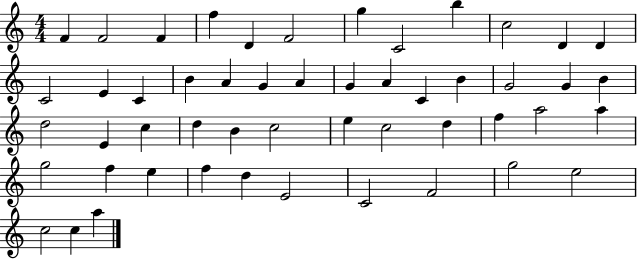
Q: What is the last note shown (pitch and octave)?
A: A5